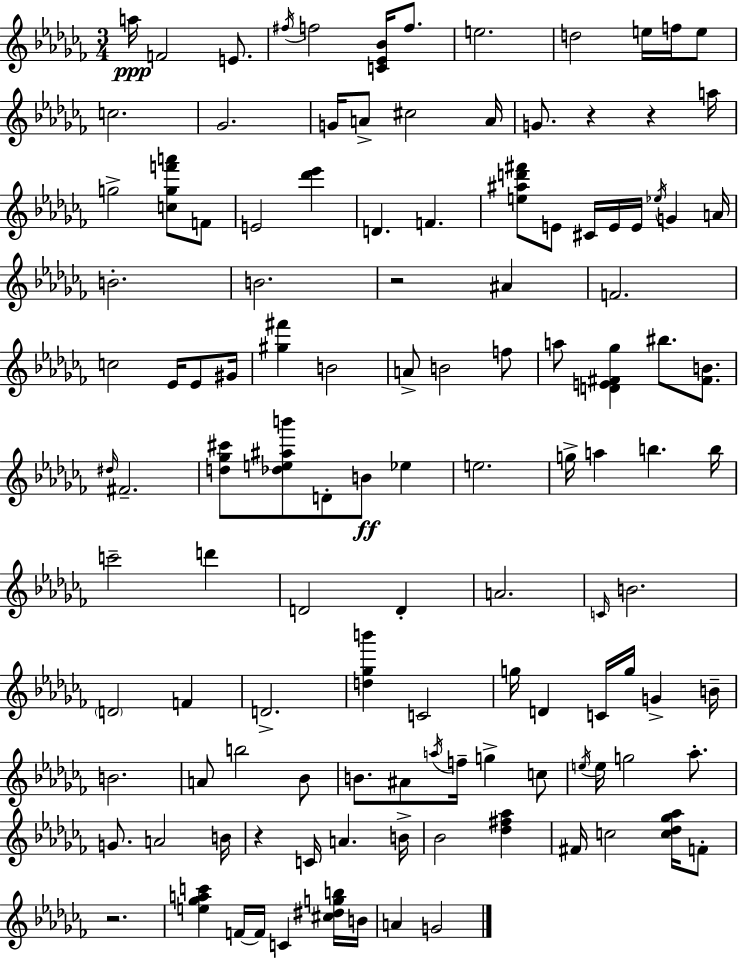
A5/s F4/h E4/e. {F#5/s} F5/h [C4,Eb4,Bb4]/s F5/e. E5/h. D5/h E5/s F5/s E5/e C5/h. Gb4/h. G4/s A4/e C#5/h A4/s G4/e. R/q R/q A5/s G5/h [C5,G5,F6,A6]/e F4/e E4/h [Db6,Eb6]/q D4/q. F4/q. [E5,A#5,D6,F#6]/e E4/e C#4/s E4/s E4/s {Eb5/s} G4/q A4/s B4/h. B4/h. R/h A#4/q F4/h. C5/h Eb4/s Eb4/e G#4/s [G#5,F#6]/q B4/h A4/e B4/h F5/e A5/e [D4,E4,F#4,Gb5]/q B#5/e. [F#4,B4]/e. {D#5/s} F#4/h. [D5,Gb5,C#6]/e [Db5,E5,A#5,B6]/e D4/e B4/e Eb5/q E5/h. G5/s A5/q B5/q. B5/s C6/h D6/q D4/h D4/q A4/h. {C4/s} B4/h. D4/h F4/q D4/h. [D5,Gb5,B6]/q C4/h G5/s D4/q C4/s G5/s G4/q B4/s B4/h. A4/e B5/h Bb4/e B4/e. A#4/e {A5/s} F5/s G5/q C5/e {E5/s} E5/s G5/h Ab5/e. G4/e. A4/h B4/s R/q C4/s A4/q. B4/s Bb4/h [Db5,F#5,Ab5]/q F#4/s C5/h [C5,Db5,Gb5,Ab5]/s F4/e R/h. [E5,Gb5,A5,C6]/q F4/s F4/s C4/q [C#5,D#5,G5,B5]/s B4/s A4/q G4/h